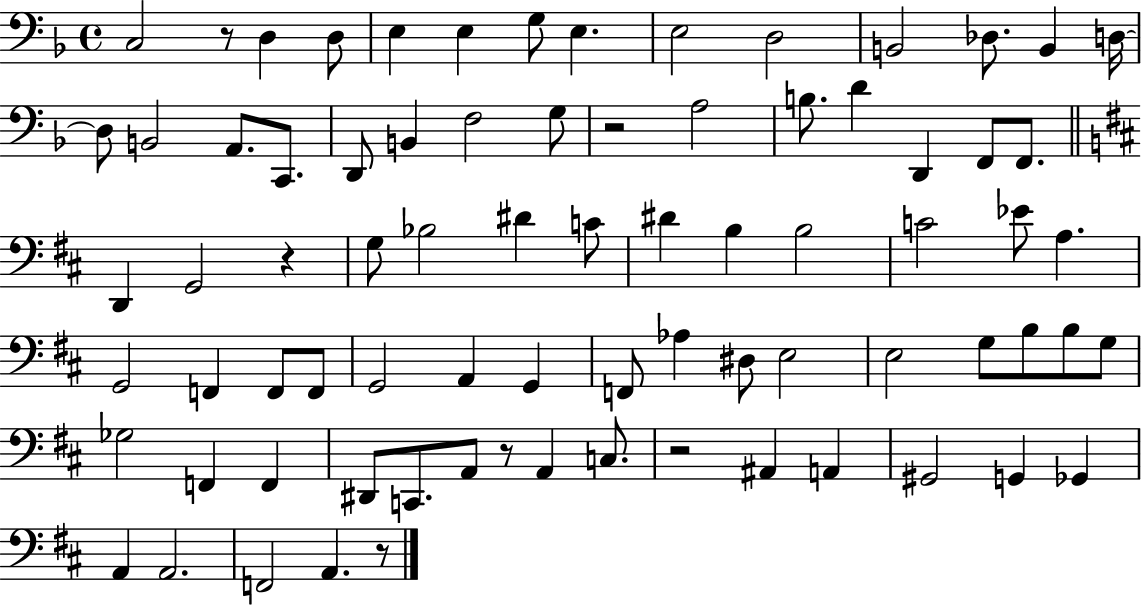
C3/h R/e D3/q D3/e E3/q E3/q G3/e E3/q. E3/h D3/h B2/h Db3/e. B2/q D3/s D3/e B2/h A2/e. C2/e. D2/e B2/q F3/h G3/e R/h A3/h B3/e. D4/q D2/q F2/e F2/e. D2/q G2/h R/q G3/e Bb3/h D#4/q C4/e D#4/q B3/q B3/h C4/h Eb4/e A3/q. G2/h F2/q F2/e F2/e G2/h A2/q G2/q F2/e Ab3/q D#3/e E3/h E3/h G3/e B3/e B3/e G3/e Gb3/h F2/q F2/q D#2/e C2/e. A2/e R/e A2/q C3/e. R/h A#2/q A2/q G#2/h G2/q Gb2/q A2/q A2/h. F2/h A2/q. R/e